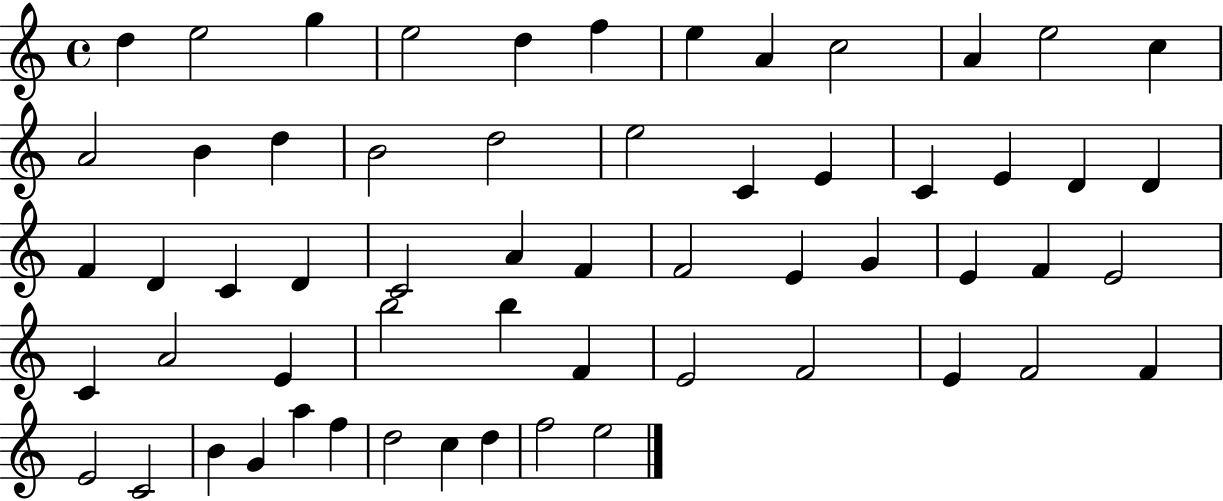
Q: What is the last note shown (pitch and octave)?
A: E5